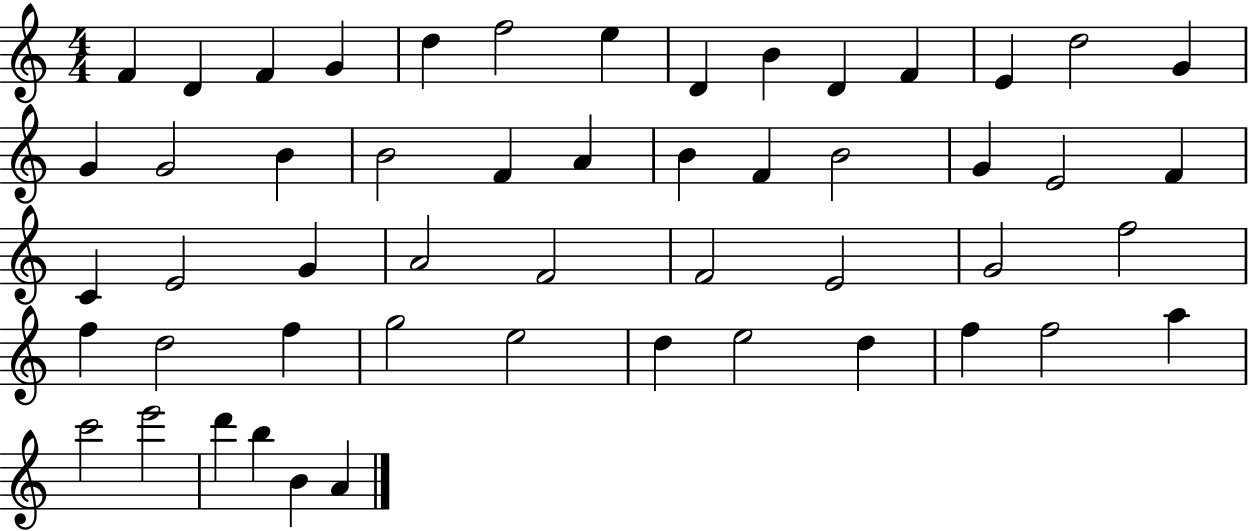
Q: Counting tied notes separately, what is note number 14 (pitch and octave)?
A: G4